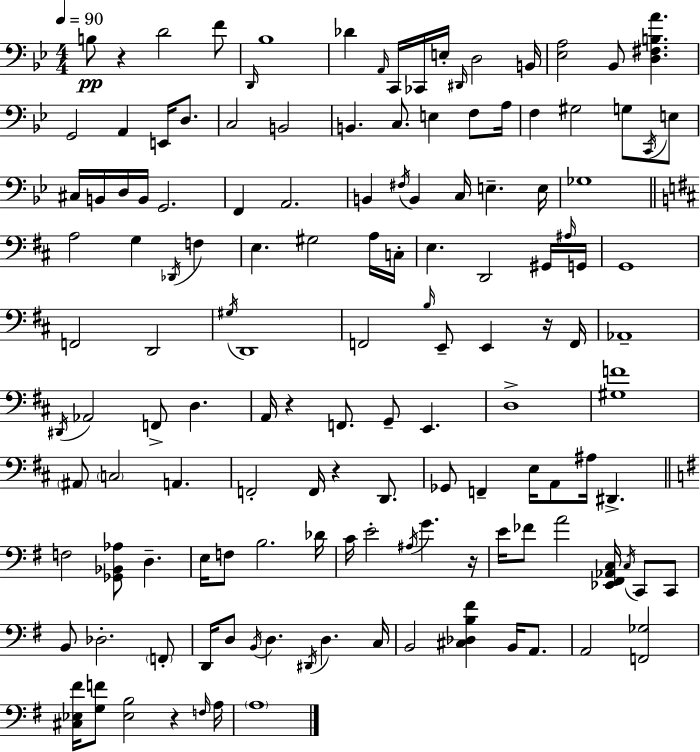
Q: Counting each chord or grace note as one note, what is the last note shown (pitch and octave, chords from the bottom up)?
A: A3